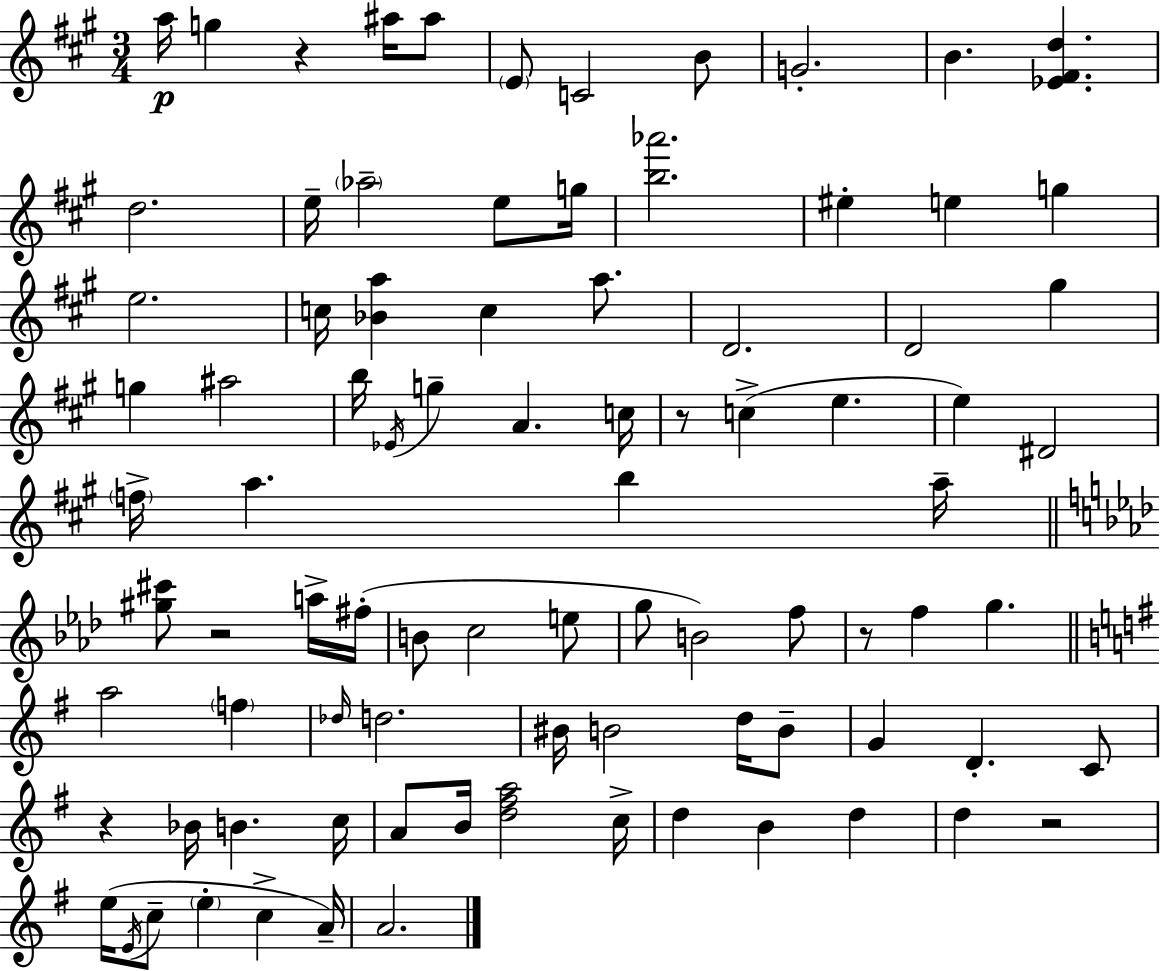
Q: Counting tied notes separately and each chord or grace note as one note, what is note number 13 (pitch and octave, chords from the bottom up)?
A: Ab5